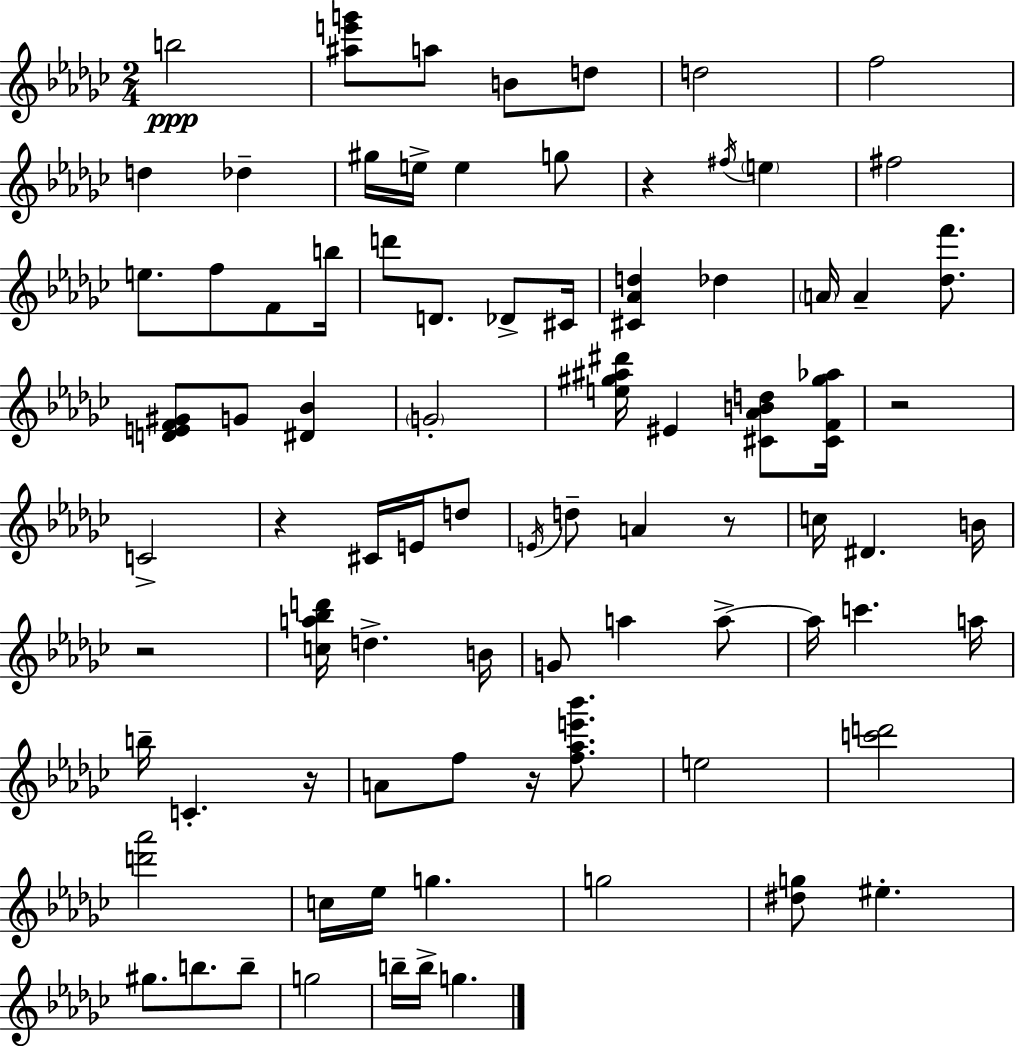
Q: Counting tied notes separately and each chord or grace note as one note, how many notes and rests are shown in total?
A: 84